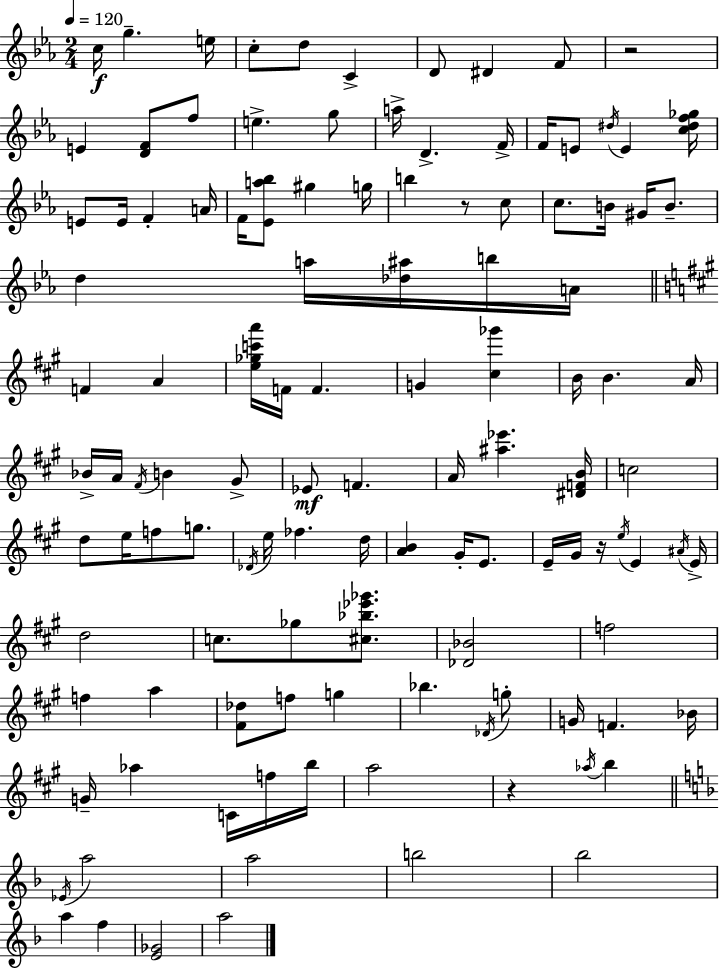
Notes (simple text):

C5/s G5/q. E5/s C5/e D5/e C4/q D4/e D#4/q F4/e R/h E4/q [D4,F4]/e F5/e E5/q. G5/e A5/s D4/q. F4/s F4/s E4/e {D#5/s} E4/q [C5,D#5,F5,Gb5]/s E4/e E4/s F4/q A4/s F4/s [Eb4,A5,Bb5]/e G#5/q G5/s B5/q R/e C5/e C5/e. B4/s G#4/s B4/e. D5/q A5/s [Db5,A#5]/s B5/s A4/s F4/q A4/q [E5,Gb5,C6,A6]/s F4/s F4/q. G4/q [C#5,Gb6]/q B4/s B4/q. A4/s Bb4/s A4/s {F#4/s} B4/q G#4/e Eb4/e F4/q. A4/s [A#5,Eb6]/q. [D#4,F4,B4]/s C5/h D5/e E5/s F5/e G5/e. {Db4/s} E5/s Fb5/q. D5/s [A4,B4]/q G#4/s E4/e. E4/s G#4/s R/s {E5/s} E4/q {A#4/s} E4/s D5/h C5/e. Gb5/e [C#5,Bb5,Eb6,Gb6]/e. [Db4,Bb4]/h F5/h F5/q A5/q [F#4,Db5]/e F5/e G5/q Bb5/q. {Db4/s} G5/e G4/s F4/q. Bb4/s G4/s Ab5/q C4/s F5/s B5/s A5/h R/q {Ab5/s} B5/q {Eb4/s} A5/h A5/h B5/h Bb5/h A5/q F5/q [E4,Gb4]/h A5/h